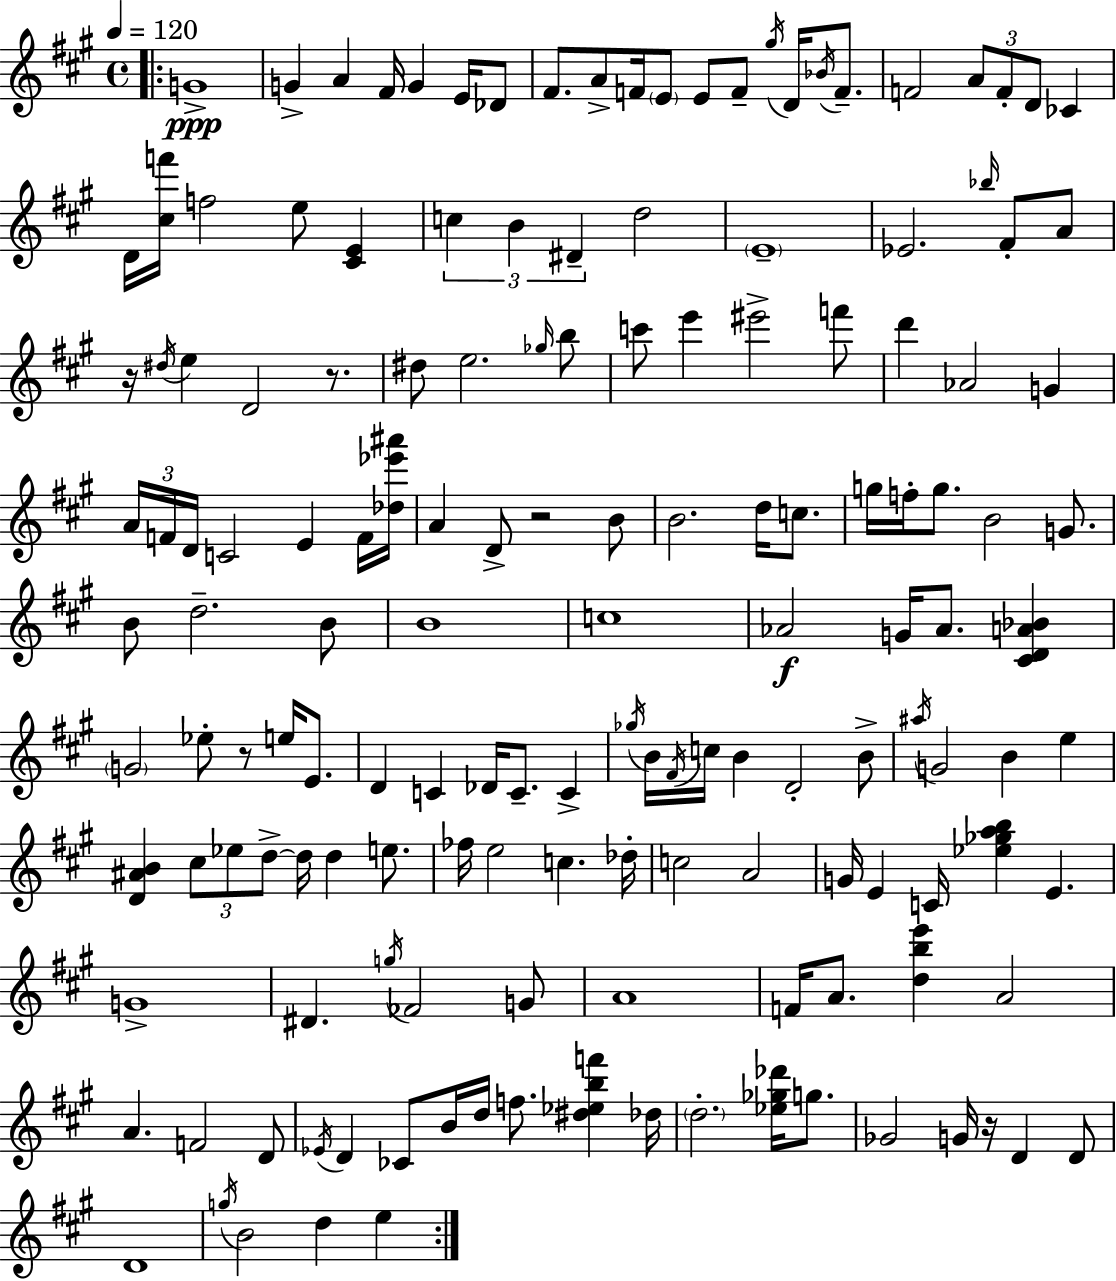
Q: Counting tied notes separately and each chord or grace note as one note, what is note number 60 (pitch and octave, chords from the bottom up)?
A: B4